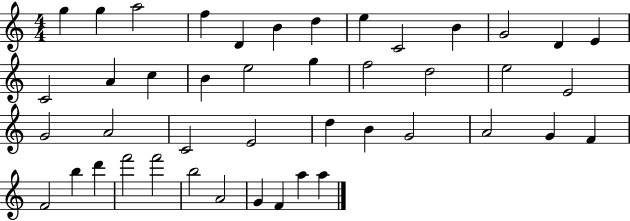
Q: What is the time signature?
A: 4/4